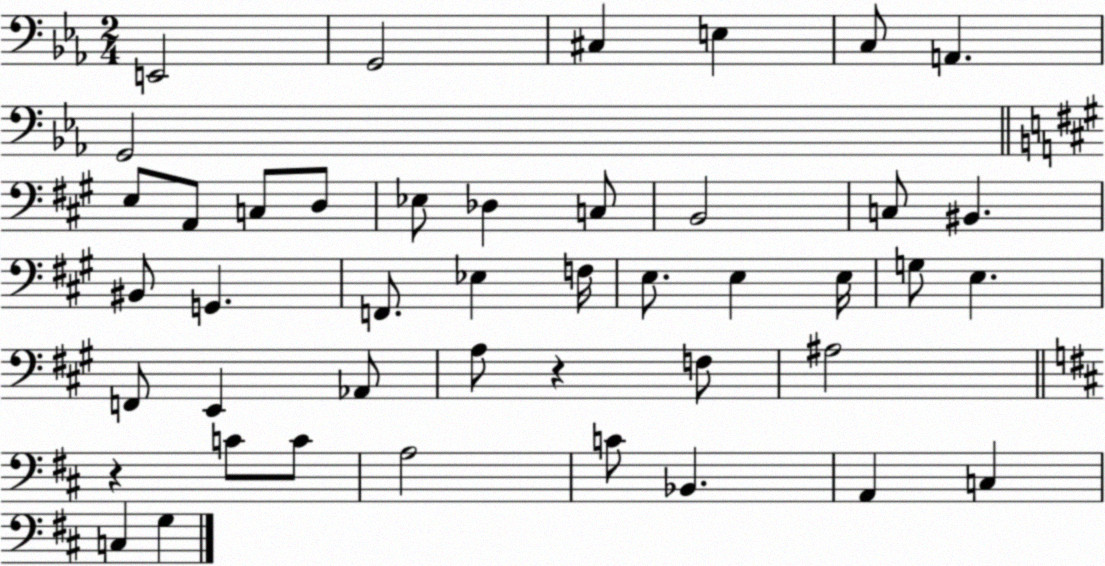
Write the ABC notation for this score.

X:1
T:
M:2/4
L:1/8
K:Eb clef=bass
=E,,4 | G,,4 | ^C,2 =E,2 | C, =A,,3 |
G,,4 ||
K:A clef=bass
E, A,, =C, D, | _E, _D,2 =C, | B,,4 | =C, ^B,,3 |
^B,, =G,,3 | =F,,3/2 _E,2 =F,/2 | E,3/2 E,2 E,/2 | =G, E,3 |
=F,, E,,2 _A,, | A, z2 =F, | ^A,4 ||
K:Bm clef=bass
z2 =C =C | A,4 | =C _B,,3 | A,,2 =C,2 |
=C,2 G,2 |]